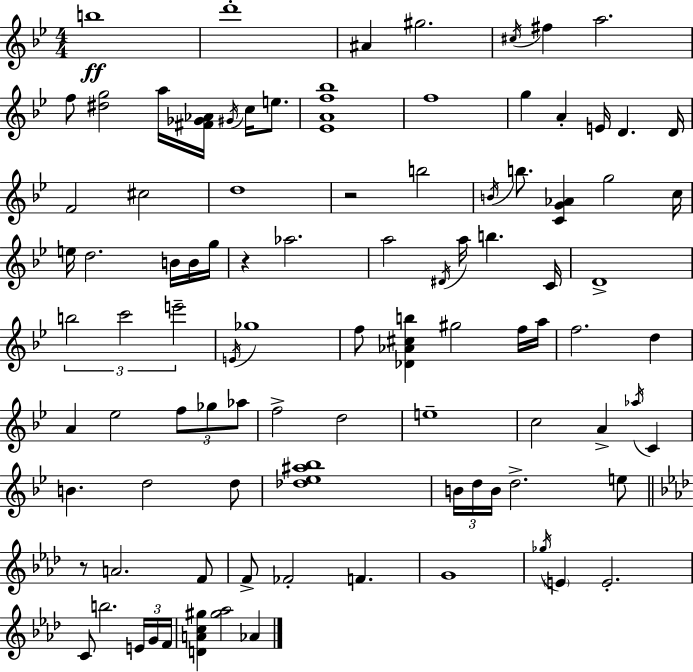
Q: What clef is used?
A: treble